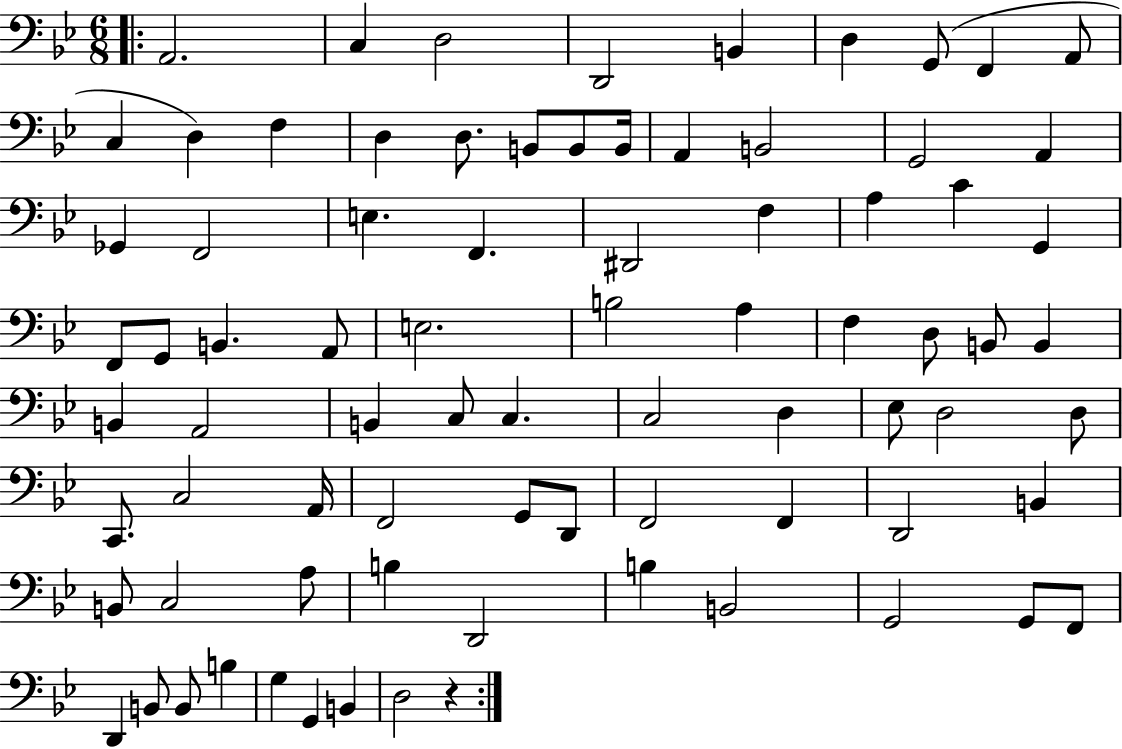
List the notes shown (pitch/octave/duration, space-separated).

A2/h. C3/q D3/h D2/h B2/q D3/q G2/e F2/q A2/e C3/q D3/q F3/q D3/q D3/e. B2/e B2/e B2/s A2/q B2/h G2/h A2/q Gb2/q F2/h E3/q. F2/q. D#2/h F3/q A3/q C4/q G2/q F2/e G2/e B2/q. A2/e E3/h. B3/h A3/q F3/q D3/e B2/e B2/q B2/q A2/h B2/q C3/e C3/q. C3/h D3/q Eb3/e D3/h D3/e C2/e. C3/h A2/s F2/h G2/e D2/e F2/h F2/q D2/h B2/q B2/e C3/h A3/e B3/q D2/h B3/q B2/h G2/h G2/e F2/e D2/q B2/e B2/e B3/q G3/q G2/q B2/q D3/h R/q